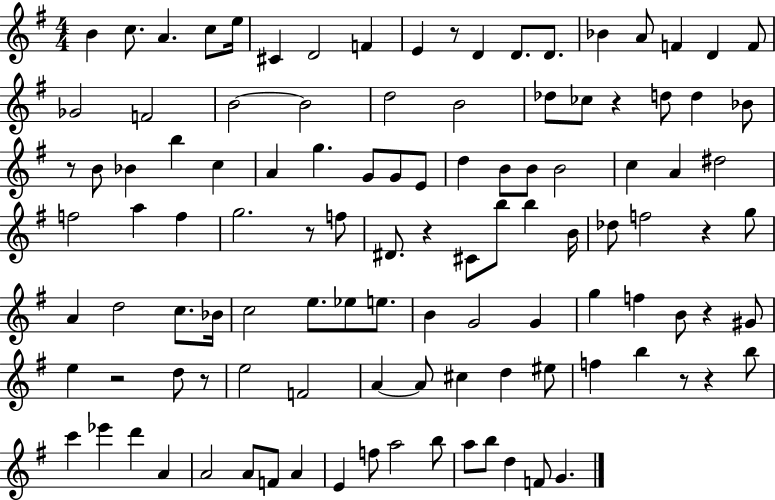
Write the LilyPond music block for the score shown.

{
  \clef treble
  \numericTimeSignature
  \time 4/4
  \key g \major
  b'4 c''8. a'4. c''8 e''16 | cis'4 d'2 f'4 | e'4 r8 d'4 d'8. d'8. | bes'4 a'8 f'4 d'4 f'8 | \break ges'2 f'2 | b'2~ b'2 | d''2 b'2 | des''8 ces''8 r4 d''8 d''4 bes'8 | \break r8 b'8 bes'4 b''4 c''4 | a'4 g''4. g'8 g'8 e'8 | d''4 b'8 b'8 b'2 | c''4 a'4 dis''2 | \break f''2 a''4 f''4 | g''2. r8 f''8 | dis'8. r4 cis'8 b''8 b''4 b'16 | des''8 f''2 r4 g''8 | \break a'4 d''2 c''8. bes'16 | c''2 e''8. ees''8 e''8. | b'4 g'2 g'4 | g''4 f''4 b'8 r4 gis'8 | \break e''4 r2 d''8 r8 | e''2 f'2 | a'4~ a'8 cis''4 d''4 eis''8 | f''4 b''4 r8 r4 b''8 | \break c'''4 ees'''4 d'''4 a'4 | a'2 a'8 f'8 a'4 | e'4 f''8 a''2 b''8 | a''8 b''8 d''4 f'8 g'4. | \break \bar "|."
}